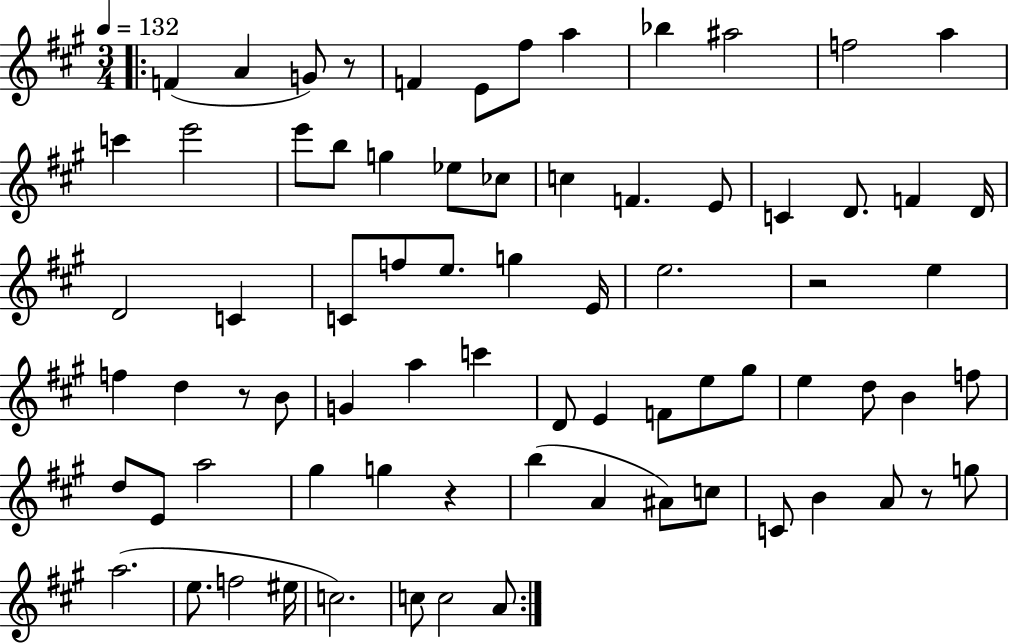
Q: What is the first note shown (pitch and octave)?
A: F4